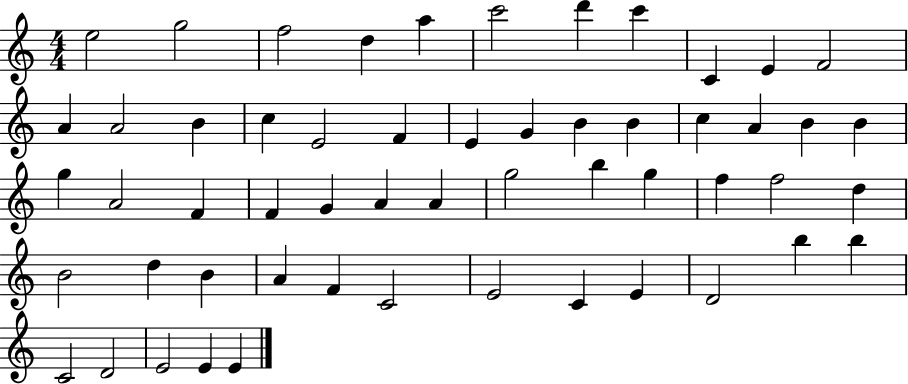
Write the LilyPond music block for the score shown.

{
  \clef treble
  \numericTimeSignature
  \time 4/4
  \key c \major
  e''2 g''2 | f''2 d''4 a''4 | c'''2 d'''4 c'''4 | c'4 e'4 f'2 | \break a'4 a'2 b'4 | c''4 e'2 f'4 | e'4 g'4 b'4 b'4 | c''4 a'4 b'4 b'4 | \break g''4 a'2 f'4 | f'4 g'4 a'4 a'4 | g''2 b''4 g''4 | f''4 f''2 d''4 | \break b'2 d''4 b'4 | a'4 f'4 c'2 | e'2 c'4 e'4 | d'2 b''4 b''4 | \break c'2 d'2 | e'2 e'4 e'4 | \bar "|."
}